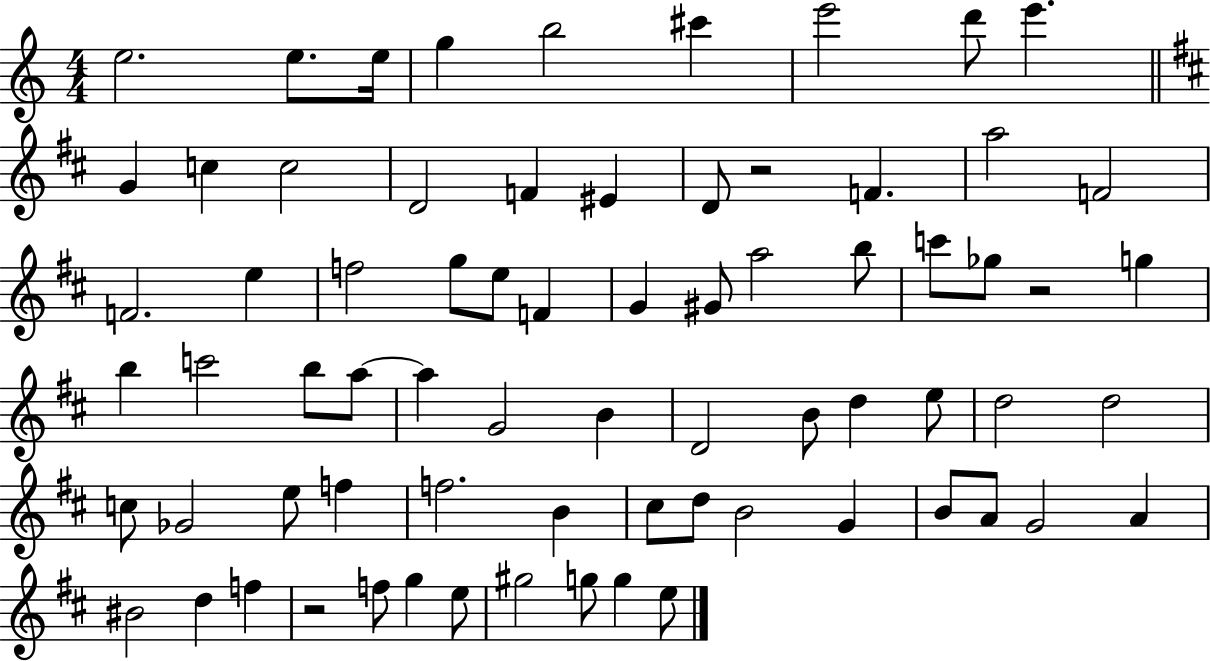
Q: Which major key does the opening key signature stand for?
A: C major